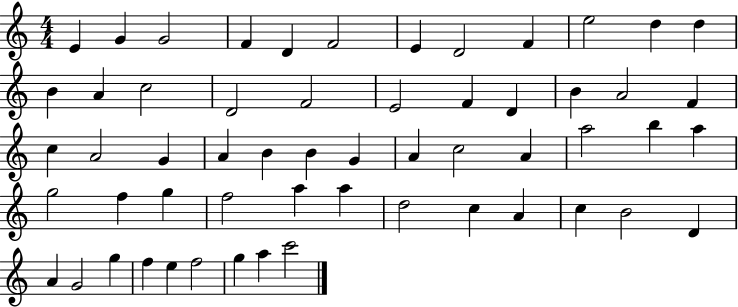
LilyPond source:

{
  \clef treble
  \numericTimeSignature
  \time 4/4
  \key c \major
  e'4 g'4 g'2 | f'4 d'4 f'2 | e'4 d'2 f'4 | e''2 d''4 d''4 | \break b'4 a'4 c''2 | d'2 f'2 | e'2 f'4 d'4 | b'4 a'2 f'4 | \break c''4 a'2 g'4 | a'4 b'4 b'4 g'4 | a'4 c''2 a'4 | a''2 b''4 a''4 | \break g''2 f''4 g''4 | f''2 a''4 a''4 | d''2 c''4 a'4 | c''4 b'2 d'4 | \break a'4 g'2 g''4 | f''4 e''4 f''2 | g''4 a''4 c'''2 | \bar "|."
}